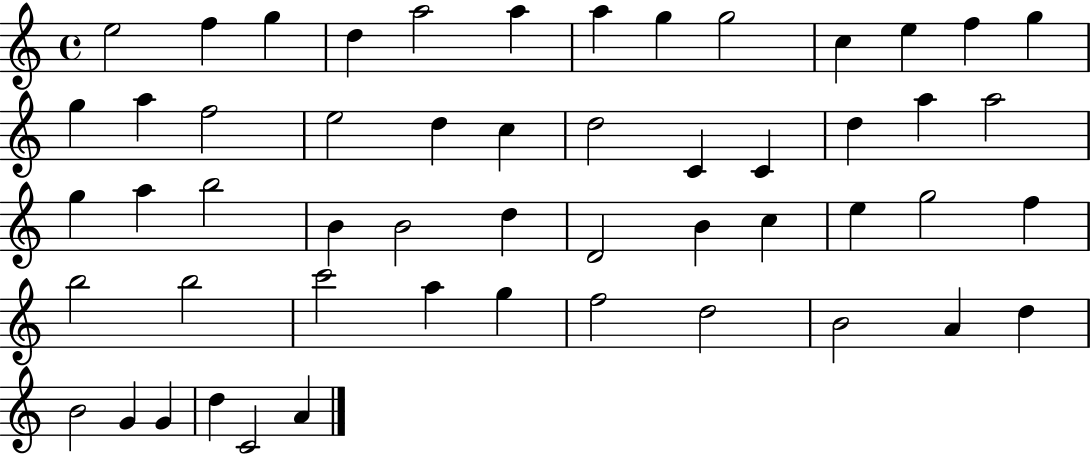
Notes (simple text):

E5/h F5/q G5/q D5/q A5/h A5/q A5/q G5/q G5/h C5/q E5/q F5/q G5/q G5/q A5/q F5/h E5/h D5/q C5/q D5/h C4/q C4/q D5/q A5/q A5/h G5/q A5/q B5/h B4/q B4/h D5/q D4/h B4/q C5/q E5/q G5/h F5/q B5/h B5/h C6/h A5/q G5/q F5/h D5/h B4/h A4/q D5/q B4/h G4/q G4/q D5/q C4/h A4/q